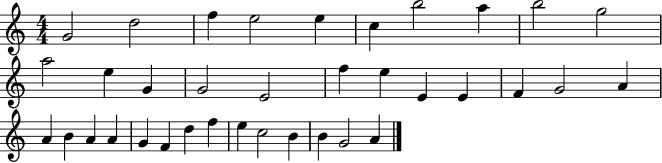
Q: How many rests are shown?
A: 0